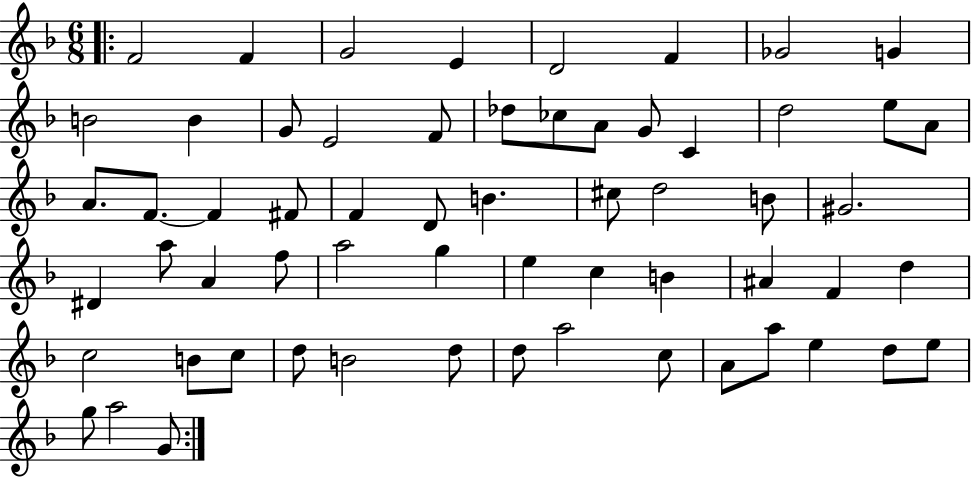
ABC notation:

X:1
T:
M:6/8
L:1/8
K:F
|: F4 F2 | G4 E2 | D4 F2 | _G4 =G2 |
=B4 =B2 | G E4 F | _d _c A G =C2 | d4 e A |
A3/2 F3/2- F2 ^F | F2 D =B3 | ^c d4 =B | ^G6 |
^D2 a A2 f | a4 g2 | e2 c2 =B2 | ^A2 F2 d2 |
c4 =B c | d =B4 d | d a4 c | A a e2 d e |
g a4 G :|